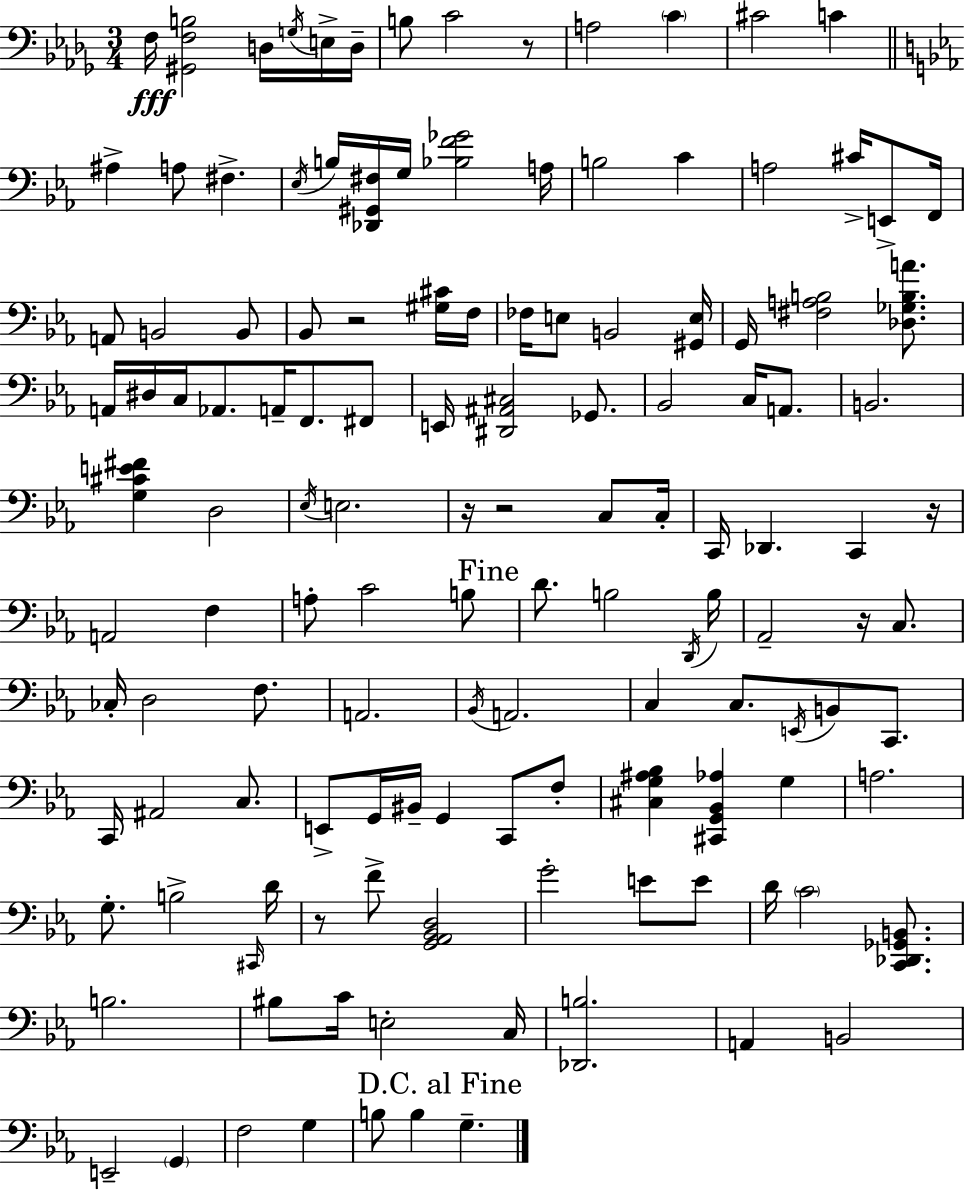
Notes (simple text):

F3/s [G#2,F3,B3]/h D3/s {G3/s} E3/s D3/s B3/e C4/h R/e A3/h C4/q C#4/h C4/q A#3/q A3/e F#3/q. {Eb3/s} B3/s [Db2,G#2,F#3]/s G3/s [Bb3,F4,Gb4]/h A3/s B3/h C4/q A3/h C#4/s E2/e F2/s A2/e B2/h B2/e Bb2/e R/h [G#3,C#4]/s F3/s Fb3/s E3/e B2/h [G#2,E3]/s G2/s [F#3,A3,B3]/h [Db3,Gb3,B3,A4]/e. A2/s D#3/s C3/s Ab2/e. A2/s F2/e. F#2/e E2/s [D#2,A#2,C#3]/h Gb2/e. Bb2/h C3/s A2/e. B2/h. [G3,C#4,E4,F#4]/q D3/h {Eb3/s} E3/h. R/s R/h C3/e C3/s C2/s Db2/q. C2/q R/s A2/h F3/q A3/e C4/h B3/e D4/e. B3/h {D2/s} B3/s Ab2/h R/s C3/e. Cb3/s D3/h F3/e. A2/h. {Bb2/s} A2/h. C3/q C3/e. {E2/s} B2/e C2/e. C2/s A#2/h C3/e. E2/e G2/s B#2/s G2/q C2/e F3/e [C#3,G3,A#3,Bb3]/q [C#2,G2,Bb2,Ab3]/q G3/q A3/h. G3/e. B3/h {C#2/s} D4/s R/e F4/e [G2,Ab2,Bb2,D3]/h G4/h E4/e E4/e D4/s C4/h [C2,Db2,Gb2,B2]/e. B3/h. B#3/e C4/s E3/h C3/s [Db2,B3]/h. A2/q B2/h E2/h G2/q F3/h G3/q B3/e B3/q G3/q.